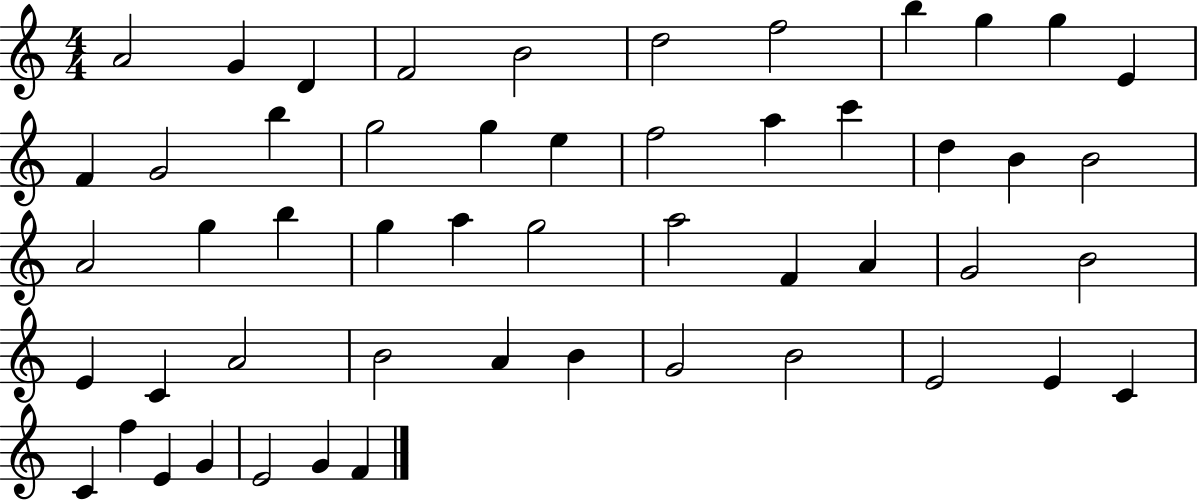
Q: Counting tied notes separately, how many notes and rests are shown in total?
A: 52